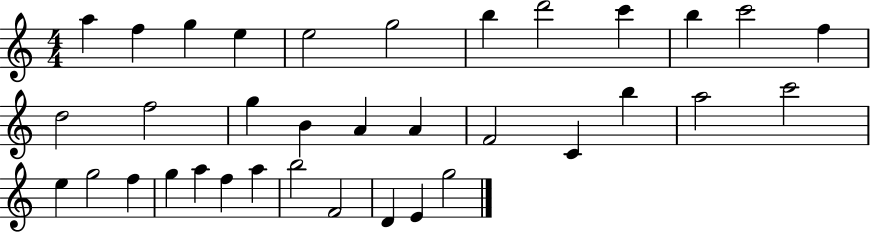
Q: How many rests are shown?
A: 0